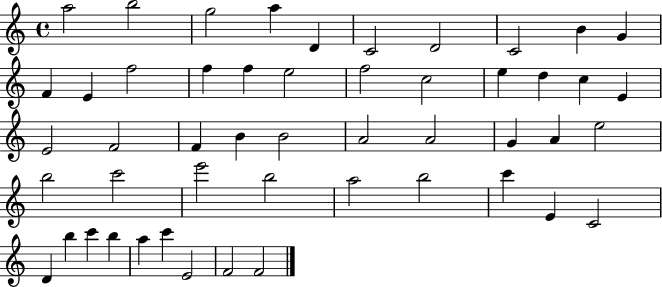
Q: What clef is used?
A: treble